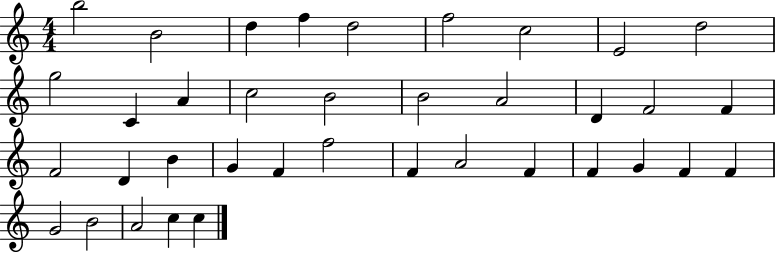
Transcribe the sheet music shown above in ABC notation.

X:1
T:
M:4/4
L:1/8
K:C
b4 B4 | d2 f2 d4 | f4 c4 | E4 d4 |
g4 C2 A2 | c4 B4 | B4 A4 | D2 F4 F2 |
F4 D2 B2 | G2 F2 f4 | F2 A4 F2 | F2 G2 F2 F2 |
G4 B4 | A4 c2 c2 |]